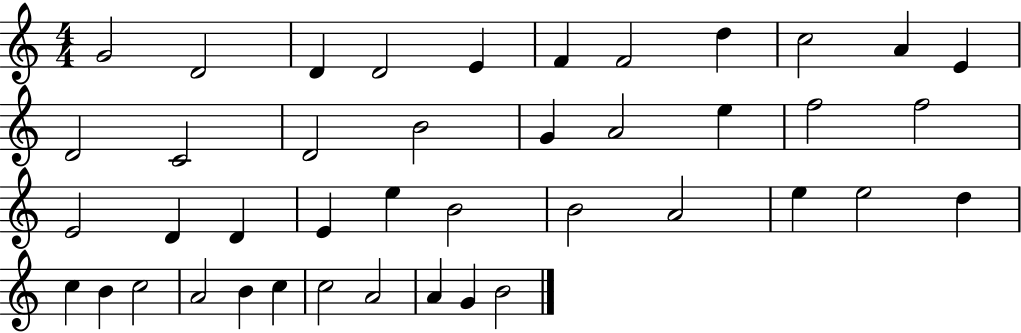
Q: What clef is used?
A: treble